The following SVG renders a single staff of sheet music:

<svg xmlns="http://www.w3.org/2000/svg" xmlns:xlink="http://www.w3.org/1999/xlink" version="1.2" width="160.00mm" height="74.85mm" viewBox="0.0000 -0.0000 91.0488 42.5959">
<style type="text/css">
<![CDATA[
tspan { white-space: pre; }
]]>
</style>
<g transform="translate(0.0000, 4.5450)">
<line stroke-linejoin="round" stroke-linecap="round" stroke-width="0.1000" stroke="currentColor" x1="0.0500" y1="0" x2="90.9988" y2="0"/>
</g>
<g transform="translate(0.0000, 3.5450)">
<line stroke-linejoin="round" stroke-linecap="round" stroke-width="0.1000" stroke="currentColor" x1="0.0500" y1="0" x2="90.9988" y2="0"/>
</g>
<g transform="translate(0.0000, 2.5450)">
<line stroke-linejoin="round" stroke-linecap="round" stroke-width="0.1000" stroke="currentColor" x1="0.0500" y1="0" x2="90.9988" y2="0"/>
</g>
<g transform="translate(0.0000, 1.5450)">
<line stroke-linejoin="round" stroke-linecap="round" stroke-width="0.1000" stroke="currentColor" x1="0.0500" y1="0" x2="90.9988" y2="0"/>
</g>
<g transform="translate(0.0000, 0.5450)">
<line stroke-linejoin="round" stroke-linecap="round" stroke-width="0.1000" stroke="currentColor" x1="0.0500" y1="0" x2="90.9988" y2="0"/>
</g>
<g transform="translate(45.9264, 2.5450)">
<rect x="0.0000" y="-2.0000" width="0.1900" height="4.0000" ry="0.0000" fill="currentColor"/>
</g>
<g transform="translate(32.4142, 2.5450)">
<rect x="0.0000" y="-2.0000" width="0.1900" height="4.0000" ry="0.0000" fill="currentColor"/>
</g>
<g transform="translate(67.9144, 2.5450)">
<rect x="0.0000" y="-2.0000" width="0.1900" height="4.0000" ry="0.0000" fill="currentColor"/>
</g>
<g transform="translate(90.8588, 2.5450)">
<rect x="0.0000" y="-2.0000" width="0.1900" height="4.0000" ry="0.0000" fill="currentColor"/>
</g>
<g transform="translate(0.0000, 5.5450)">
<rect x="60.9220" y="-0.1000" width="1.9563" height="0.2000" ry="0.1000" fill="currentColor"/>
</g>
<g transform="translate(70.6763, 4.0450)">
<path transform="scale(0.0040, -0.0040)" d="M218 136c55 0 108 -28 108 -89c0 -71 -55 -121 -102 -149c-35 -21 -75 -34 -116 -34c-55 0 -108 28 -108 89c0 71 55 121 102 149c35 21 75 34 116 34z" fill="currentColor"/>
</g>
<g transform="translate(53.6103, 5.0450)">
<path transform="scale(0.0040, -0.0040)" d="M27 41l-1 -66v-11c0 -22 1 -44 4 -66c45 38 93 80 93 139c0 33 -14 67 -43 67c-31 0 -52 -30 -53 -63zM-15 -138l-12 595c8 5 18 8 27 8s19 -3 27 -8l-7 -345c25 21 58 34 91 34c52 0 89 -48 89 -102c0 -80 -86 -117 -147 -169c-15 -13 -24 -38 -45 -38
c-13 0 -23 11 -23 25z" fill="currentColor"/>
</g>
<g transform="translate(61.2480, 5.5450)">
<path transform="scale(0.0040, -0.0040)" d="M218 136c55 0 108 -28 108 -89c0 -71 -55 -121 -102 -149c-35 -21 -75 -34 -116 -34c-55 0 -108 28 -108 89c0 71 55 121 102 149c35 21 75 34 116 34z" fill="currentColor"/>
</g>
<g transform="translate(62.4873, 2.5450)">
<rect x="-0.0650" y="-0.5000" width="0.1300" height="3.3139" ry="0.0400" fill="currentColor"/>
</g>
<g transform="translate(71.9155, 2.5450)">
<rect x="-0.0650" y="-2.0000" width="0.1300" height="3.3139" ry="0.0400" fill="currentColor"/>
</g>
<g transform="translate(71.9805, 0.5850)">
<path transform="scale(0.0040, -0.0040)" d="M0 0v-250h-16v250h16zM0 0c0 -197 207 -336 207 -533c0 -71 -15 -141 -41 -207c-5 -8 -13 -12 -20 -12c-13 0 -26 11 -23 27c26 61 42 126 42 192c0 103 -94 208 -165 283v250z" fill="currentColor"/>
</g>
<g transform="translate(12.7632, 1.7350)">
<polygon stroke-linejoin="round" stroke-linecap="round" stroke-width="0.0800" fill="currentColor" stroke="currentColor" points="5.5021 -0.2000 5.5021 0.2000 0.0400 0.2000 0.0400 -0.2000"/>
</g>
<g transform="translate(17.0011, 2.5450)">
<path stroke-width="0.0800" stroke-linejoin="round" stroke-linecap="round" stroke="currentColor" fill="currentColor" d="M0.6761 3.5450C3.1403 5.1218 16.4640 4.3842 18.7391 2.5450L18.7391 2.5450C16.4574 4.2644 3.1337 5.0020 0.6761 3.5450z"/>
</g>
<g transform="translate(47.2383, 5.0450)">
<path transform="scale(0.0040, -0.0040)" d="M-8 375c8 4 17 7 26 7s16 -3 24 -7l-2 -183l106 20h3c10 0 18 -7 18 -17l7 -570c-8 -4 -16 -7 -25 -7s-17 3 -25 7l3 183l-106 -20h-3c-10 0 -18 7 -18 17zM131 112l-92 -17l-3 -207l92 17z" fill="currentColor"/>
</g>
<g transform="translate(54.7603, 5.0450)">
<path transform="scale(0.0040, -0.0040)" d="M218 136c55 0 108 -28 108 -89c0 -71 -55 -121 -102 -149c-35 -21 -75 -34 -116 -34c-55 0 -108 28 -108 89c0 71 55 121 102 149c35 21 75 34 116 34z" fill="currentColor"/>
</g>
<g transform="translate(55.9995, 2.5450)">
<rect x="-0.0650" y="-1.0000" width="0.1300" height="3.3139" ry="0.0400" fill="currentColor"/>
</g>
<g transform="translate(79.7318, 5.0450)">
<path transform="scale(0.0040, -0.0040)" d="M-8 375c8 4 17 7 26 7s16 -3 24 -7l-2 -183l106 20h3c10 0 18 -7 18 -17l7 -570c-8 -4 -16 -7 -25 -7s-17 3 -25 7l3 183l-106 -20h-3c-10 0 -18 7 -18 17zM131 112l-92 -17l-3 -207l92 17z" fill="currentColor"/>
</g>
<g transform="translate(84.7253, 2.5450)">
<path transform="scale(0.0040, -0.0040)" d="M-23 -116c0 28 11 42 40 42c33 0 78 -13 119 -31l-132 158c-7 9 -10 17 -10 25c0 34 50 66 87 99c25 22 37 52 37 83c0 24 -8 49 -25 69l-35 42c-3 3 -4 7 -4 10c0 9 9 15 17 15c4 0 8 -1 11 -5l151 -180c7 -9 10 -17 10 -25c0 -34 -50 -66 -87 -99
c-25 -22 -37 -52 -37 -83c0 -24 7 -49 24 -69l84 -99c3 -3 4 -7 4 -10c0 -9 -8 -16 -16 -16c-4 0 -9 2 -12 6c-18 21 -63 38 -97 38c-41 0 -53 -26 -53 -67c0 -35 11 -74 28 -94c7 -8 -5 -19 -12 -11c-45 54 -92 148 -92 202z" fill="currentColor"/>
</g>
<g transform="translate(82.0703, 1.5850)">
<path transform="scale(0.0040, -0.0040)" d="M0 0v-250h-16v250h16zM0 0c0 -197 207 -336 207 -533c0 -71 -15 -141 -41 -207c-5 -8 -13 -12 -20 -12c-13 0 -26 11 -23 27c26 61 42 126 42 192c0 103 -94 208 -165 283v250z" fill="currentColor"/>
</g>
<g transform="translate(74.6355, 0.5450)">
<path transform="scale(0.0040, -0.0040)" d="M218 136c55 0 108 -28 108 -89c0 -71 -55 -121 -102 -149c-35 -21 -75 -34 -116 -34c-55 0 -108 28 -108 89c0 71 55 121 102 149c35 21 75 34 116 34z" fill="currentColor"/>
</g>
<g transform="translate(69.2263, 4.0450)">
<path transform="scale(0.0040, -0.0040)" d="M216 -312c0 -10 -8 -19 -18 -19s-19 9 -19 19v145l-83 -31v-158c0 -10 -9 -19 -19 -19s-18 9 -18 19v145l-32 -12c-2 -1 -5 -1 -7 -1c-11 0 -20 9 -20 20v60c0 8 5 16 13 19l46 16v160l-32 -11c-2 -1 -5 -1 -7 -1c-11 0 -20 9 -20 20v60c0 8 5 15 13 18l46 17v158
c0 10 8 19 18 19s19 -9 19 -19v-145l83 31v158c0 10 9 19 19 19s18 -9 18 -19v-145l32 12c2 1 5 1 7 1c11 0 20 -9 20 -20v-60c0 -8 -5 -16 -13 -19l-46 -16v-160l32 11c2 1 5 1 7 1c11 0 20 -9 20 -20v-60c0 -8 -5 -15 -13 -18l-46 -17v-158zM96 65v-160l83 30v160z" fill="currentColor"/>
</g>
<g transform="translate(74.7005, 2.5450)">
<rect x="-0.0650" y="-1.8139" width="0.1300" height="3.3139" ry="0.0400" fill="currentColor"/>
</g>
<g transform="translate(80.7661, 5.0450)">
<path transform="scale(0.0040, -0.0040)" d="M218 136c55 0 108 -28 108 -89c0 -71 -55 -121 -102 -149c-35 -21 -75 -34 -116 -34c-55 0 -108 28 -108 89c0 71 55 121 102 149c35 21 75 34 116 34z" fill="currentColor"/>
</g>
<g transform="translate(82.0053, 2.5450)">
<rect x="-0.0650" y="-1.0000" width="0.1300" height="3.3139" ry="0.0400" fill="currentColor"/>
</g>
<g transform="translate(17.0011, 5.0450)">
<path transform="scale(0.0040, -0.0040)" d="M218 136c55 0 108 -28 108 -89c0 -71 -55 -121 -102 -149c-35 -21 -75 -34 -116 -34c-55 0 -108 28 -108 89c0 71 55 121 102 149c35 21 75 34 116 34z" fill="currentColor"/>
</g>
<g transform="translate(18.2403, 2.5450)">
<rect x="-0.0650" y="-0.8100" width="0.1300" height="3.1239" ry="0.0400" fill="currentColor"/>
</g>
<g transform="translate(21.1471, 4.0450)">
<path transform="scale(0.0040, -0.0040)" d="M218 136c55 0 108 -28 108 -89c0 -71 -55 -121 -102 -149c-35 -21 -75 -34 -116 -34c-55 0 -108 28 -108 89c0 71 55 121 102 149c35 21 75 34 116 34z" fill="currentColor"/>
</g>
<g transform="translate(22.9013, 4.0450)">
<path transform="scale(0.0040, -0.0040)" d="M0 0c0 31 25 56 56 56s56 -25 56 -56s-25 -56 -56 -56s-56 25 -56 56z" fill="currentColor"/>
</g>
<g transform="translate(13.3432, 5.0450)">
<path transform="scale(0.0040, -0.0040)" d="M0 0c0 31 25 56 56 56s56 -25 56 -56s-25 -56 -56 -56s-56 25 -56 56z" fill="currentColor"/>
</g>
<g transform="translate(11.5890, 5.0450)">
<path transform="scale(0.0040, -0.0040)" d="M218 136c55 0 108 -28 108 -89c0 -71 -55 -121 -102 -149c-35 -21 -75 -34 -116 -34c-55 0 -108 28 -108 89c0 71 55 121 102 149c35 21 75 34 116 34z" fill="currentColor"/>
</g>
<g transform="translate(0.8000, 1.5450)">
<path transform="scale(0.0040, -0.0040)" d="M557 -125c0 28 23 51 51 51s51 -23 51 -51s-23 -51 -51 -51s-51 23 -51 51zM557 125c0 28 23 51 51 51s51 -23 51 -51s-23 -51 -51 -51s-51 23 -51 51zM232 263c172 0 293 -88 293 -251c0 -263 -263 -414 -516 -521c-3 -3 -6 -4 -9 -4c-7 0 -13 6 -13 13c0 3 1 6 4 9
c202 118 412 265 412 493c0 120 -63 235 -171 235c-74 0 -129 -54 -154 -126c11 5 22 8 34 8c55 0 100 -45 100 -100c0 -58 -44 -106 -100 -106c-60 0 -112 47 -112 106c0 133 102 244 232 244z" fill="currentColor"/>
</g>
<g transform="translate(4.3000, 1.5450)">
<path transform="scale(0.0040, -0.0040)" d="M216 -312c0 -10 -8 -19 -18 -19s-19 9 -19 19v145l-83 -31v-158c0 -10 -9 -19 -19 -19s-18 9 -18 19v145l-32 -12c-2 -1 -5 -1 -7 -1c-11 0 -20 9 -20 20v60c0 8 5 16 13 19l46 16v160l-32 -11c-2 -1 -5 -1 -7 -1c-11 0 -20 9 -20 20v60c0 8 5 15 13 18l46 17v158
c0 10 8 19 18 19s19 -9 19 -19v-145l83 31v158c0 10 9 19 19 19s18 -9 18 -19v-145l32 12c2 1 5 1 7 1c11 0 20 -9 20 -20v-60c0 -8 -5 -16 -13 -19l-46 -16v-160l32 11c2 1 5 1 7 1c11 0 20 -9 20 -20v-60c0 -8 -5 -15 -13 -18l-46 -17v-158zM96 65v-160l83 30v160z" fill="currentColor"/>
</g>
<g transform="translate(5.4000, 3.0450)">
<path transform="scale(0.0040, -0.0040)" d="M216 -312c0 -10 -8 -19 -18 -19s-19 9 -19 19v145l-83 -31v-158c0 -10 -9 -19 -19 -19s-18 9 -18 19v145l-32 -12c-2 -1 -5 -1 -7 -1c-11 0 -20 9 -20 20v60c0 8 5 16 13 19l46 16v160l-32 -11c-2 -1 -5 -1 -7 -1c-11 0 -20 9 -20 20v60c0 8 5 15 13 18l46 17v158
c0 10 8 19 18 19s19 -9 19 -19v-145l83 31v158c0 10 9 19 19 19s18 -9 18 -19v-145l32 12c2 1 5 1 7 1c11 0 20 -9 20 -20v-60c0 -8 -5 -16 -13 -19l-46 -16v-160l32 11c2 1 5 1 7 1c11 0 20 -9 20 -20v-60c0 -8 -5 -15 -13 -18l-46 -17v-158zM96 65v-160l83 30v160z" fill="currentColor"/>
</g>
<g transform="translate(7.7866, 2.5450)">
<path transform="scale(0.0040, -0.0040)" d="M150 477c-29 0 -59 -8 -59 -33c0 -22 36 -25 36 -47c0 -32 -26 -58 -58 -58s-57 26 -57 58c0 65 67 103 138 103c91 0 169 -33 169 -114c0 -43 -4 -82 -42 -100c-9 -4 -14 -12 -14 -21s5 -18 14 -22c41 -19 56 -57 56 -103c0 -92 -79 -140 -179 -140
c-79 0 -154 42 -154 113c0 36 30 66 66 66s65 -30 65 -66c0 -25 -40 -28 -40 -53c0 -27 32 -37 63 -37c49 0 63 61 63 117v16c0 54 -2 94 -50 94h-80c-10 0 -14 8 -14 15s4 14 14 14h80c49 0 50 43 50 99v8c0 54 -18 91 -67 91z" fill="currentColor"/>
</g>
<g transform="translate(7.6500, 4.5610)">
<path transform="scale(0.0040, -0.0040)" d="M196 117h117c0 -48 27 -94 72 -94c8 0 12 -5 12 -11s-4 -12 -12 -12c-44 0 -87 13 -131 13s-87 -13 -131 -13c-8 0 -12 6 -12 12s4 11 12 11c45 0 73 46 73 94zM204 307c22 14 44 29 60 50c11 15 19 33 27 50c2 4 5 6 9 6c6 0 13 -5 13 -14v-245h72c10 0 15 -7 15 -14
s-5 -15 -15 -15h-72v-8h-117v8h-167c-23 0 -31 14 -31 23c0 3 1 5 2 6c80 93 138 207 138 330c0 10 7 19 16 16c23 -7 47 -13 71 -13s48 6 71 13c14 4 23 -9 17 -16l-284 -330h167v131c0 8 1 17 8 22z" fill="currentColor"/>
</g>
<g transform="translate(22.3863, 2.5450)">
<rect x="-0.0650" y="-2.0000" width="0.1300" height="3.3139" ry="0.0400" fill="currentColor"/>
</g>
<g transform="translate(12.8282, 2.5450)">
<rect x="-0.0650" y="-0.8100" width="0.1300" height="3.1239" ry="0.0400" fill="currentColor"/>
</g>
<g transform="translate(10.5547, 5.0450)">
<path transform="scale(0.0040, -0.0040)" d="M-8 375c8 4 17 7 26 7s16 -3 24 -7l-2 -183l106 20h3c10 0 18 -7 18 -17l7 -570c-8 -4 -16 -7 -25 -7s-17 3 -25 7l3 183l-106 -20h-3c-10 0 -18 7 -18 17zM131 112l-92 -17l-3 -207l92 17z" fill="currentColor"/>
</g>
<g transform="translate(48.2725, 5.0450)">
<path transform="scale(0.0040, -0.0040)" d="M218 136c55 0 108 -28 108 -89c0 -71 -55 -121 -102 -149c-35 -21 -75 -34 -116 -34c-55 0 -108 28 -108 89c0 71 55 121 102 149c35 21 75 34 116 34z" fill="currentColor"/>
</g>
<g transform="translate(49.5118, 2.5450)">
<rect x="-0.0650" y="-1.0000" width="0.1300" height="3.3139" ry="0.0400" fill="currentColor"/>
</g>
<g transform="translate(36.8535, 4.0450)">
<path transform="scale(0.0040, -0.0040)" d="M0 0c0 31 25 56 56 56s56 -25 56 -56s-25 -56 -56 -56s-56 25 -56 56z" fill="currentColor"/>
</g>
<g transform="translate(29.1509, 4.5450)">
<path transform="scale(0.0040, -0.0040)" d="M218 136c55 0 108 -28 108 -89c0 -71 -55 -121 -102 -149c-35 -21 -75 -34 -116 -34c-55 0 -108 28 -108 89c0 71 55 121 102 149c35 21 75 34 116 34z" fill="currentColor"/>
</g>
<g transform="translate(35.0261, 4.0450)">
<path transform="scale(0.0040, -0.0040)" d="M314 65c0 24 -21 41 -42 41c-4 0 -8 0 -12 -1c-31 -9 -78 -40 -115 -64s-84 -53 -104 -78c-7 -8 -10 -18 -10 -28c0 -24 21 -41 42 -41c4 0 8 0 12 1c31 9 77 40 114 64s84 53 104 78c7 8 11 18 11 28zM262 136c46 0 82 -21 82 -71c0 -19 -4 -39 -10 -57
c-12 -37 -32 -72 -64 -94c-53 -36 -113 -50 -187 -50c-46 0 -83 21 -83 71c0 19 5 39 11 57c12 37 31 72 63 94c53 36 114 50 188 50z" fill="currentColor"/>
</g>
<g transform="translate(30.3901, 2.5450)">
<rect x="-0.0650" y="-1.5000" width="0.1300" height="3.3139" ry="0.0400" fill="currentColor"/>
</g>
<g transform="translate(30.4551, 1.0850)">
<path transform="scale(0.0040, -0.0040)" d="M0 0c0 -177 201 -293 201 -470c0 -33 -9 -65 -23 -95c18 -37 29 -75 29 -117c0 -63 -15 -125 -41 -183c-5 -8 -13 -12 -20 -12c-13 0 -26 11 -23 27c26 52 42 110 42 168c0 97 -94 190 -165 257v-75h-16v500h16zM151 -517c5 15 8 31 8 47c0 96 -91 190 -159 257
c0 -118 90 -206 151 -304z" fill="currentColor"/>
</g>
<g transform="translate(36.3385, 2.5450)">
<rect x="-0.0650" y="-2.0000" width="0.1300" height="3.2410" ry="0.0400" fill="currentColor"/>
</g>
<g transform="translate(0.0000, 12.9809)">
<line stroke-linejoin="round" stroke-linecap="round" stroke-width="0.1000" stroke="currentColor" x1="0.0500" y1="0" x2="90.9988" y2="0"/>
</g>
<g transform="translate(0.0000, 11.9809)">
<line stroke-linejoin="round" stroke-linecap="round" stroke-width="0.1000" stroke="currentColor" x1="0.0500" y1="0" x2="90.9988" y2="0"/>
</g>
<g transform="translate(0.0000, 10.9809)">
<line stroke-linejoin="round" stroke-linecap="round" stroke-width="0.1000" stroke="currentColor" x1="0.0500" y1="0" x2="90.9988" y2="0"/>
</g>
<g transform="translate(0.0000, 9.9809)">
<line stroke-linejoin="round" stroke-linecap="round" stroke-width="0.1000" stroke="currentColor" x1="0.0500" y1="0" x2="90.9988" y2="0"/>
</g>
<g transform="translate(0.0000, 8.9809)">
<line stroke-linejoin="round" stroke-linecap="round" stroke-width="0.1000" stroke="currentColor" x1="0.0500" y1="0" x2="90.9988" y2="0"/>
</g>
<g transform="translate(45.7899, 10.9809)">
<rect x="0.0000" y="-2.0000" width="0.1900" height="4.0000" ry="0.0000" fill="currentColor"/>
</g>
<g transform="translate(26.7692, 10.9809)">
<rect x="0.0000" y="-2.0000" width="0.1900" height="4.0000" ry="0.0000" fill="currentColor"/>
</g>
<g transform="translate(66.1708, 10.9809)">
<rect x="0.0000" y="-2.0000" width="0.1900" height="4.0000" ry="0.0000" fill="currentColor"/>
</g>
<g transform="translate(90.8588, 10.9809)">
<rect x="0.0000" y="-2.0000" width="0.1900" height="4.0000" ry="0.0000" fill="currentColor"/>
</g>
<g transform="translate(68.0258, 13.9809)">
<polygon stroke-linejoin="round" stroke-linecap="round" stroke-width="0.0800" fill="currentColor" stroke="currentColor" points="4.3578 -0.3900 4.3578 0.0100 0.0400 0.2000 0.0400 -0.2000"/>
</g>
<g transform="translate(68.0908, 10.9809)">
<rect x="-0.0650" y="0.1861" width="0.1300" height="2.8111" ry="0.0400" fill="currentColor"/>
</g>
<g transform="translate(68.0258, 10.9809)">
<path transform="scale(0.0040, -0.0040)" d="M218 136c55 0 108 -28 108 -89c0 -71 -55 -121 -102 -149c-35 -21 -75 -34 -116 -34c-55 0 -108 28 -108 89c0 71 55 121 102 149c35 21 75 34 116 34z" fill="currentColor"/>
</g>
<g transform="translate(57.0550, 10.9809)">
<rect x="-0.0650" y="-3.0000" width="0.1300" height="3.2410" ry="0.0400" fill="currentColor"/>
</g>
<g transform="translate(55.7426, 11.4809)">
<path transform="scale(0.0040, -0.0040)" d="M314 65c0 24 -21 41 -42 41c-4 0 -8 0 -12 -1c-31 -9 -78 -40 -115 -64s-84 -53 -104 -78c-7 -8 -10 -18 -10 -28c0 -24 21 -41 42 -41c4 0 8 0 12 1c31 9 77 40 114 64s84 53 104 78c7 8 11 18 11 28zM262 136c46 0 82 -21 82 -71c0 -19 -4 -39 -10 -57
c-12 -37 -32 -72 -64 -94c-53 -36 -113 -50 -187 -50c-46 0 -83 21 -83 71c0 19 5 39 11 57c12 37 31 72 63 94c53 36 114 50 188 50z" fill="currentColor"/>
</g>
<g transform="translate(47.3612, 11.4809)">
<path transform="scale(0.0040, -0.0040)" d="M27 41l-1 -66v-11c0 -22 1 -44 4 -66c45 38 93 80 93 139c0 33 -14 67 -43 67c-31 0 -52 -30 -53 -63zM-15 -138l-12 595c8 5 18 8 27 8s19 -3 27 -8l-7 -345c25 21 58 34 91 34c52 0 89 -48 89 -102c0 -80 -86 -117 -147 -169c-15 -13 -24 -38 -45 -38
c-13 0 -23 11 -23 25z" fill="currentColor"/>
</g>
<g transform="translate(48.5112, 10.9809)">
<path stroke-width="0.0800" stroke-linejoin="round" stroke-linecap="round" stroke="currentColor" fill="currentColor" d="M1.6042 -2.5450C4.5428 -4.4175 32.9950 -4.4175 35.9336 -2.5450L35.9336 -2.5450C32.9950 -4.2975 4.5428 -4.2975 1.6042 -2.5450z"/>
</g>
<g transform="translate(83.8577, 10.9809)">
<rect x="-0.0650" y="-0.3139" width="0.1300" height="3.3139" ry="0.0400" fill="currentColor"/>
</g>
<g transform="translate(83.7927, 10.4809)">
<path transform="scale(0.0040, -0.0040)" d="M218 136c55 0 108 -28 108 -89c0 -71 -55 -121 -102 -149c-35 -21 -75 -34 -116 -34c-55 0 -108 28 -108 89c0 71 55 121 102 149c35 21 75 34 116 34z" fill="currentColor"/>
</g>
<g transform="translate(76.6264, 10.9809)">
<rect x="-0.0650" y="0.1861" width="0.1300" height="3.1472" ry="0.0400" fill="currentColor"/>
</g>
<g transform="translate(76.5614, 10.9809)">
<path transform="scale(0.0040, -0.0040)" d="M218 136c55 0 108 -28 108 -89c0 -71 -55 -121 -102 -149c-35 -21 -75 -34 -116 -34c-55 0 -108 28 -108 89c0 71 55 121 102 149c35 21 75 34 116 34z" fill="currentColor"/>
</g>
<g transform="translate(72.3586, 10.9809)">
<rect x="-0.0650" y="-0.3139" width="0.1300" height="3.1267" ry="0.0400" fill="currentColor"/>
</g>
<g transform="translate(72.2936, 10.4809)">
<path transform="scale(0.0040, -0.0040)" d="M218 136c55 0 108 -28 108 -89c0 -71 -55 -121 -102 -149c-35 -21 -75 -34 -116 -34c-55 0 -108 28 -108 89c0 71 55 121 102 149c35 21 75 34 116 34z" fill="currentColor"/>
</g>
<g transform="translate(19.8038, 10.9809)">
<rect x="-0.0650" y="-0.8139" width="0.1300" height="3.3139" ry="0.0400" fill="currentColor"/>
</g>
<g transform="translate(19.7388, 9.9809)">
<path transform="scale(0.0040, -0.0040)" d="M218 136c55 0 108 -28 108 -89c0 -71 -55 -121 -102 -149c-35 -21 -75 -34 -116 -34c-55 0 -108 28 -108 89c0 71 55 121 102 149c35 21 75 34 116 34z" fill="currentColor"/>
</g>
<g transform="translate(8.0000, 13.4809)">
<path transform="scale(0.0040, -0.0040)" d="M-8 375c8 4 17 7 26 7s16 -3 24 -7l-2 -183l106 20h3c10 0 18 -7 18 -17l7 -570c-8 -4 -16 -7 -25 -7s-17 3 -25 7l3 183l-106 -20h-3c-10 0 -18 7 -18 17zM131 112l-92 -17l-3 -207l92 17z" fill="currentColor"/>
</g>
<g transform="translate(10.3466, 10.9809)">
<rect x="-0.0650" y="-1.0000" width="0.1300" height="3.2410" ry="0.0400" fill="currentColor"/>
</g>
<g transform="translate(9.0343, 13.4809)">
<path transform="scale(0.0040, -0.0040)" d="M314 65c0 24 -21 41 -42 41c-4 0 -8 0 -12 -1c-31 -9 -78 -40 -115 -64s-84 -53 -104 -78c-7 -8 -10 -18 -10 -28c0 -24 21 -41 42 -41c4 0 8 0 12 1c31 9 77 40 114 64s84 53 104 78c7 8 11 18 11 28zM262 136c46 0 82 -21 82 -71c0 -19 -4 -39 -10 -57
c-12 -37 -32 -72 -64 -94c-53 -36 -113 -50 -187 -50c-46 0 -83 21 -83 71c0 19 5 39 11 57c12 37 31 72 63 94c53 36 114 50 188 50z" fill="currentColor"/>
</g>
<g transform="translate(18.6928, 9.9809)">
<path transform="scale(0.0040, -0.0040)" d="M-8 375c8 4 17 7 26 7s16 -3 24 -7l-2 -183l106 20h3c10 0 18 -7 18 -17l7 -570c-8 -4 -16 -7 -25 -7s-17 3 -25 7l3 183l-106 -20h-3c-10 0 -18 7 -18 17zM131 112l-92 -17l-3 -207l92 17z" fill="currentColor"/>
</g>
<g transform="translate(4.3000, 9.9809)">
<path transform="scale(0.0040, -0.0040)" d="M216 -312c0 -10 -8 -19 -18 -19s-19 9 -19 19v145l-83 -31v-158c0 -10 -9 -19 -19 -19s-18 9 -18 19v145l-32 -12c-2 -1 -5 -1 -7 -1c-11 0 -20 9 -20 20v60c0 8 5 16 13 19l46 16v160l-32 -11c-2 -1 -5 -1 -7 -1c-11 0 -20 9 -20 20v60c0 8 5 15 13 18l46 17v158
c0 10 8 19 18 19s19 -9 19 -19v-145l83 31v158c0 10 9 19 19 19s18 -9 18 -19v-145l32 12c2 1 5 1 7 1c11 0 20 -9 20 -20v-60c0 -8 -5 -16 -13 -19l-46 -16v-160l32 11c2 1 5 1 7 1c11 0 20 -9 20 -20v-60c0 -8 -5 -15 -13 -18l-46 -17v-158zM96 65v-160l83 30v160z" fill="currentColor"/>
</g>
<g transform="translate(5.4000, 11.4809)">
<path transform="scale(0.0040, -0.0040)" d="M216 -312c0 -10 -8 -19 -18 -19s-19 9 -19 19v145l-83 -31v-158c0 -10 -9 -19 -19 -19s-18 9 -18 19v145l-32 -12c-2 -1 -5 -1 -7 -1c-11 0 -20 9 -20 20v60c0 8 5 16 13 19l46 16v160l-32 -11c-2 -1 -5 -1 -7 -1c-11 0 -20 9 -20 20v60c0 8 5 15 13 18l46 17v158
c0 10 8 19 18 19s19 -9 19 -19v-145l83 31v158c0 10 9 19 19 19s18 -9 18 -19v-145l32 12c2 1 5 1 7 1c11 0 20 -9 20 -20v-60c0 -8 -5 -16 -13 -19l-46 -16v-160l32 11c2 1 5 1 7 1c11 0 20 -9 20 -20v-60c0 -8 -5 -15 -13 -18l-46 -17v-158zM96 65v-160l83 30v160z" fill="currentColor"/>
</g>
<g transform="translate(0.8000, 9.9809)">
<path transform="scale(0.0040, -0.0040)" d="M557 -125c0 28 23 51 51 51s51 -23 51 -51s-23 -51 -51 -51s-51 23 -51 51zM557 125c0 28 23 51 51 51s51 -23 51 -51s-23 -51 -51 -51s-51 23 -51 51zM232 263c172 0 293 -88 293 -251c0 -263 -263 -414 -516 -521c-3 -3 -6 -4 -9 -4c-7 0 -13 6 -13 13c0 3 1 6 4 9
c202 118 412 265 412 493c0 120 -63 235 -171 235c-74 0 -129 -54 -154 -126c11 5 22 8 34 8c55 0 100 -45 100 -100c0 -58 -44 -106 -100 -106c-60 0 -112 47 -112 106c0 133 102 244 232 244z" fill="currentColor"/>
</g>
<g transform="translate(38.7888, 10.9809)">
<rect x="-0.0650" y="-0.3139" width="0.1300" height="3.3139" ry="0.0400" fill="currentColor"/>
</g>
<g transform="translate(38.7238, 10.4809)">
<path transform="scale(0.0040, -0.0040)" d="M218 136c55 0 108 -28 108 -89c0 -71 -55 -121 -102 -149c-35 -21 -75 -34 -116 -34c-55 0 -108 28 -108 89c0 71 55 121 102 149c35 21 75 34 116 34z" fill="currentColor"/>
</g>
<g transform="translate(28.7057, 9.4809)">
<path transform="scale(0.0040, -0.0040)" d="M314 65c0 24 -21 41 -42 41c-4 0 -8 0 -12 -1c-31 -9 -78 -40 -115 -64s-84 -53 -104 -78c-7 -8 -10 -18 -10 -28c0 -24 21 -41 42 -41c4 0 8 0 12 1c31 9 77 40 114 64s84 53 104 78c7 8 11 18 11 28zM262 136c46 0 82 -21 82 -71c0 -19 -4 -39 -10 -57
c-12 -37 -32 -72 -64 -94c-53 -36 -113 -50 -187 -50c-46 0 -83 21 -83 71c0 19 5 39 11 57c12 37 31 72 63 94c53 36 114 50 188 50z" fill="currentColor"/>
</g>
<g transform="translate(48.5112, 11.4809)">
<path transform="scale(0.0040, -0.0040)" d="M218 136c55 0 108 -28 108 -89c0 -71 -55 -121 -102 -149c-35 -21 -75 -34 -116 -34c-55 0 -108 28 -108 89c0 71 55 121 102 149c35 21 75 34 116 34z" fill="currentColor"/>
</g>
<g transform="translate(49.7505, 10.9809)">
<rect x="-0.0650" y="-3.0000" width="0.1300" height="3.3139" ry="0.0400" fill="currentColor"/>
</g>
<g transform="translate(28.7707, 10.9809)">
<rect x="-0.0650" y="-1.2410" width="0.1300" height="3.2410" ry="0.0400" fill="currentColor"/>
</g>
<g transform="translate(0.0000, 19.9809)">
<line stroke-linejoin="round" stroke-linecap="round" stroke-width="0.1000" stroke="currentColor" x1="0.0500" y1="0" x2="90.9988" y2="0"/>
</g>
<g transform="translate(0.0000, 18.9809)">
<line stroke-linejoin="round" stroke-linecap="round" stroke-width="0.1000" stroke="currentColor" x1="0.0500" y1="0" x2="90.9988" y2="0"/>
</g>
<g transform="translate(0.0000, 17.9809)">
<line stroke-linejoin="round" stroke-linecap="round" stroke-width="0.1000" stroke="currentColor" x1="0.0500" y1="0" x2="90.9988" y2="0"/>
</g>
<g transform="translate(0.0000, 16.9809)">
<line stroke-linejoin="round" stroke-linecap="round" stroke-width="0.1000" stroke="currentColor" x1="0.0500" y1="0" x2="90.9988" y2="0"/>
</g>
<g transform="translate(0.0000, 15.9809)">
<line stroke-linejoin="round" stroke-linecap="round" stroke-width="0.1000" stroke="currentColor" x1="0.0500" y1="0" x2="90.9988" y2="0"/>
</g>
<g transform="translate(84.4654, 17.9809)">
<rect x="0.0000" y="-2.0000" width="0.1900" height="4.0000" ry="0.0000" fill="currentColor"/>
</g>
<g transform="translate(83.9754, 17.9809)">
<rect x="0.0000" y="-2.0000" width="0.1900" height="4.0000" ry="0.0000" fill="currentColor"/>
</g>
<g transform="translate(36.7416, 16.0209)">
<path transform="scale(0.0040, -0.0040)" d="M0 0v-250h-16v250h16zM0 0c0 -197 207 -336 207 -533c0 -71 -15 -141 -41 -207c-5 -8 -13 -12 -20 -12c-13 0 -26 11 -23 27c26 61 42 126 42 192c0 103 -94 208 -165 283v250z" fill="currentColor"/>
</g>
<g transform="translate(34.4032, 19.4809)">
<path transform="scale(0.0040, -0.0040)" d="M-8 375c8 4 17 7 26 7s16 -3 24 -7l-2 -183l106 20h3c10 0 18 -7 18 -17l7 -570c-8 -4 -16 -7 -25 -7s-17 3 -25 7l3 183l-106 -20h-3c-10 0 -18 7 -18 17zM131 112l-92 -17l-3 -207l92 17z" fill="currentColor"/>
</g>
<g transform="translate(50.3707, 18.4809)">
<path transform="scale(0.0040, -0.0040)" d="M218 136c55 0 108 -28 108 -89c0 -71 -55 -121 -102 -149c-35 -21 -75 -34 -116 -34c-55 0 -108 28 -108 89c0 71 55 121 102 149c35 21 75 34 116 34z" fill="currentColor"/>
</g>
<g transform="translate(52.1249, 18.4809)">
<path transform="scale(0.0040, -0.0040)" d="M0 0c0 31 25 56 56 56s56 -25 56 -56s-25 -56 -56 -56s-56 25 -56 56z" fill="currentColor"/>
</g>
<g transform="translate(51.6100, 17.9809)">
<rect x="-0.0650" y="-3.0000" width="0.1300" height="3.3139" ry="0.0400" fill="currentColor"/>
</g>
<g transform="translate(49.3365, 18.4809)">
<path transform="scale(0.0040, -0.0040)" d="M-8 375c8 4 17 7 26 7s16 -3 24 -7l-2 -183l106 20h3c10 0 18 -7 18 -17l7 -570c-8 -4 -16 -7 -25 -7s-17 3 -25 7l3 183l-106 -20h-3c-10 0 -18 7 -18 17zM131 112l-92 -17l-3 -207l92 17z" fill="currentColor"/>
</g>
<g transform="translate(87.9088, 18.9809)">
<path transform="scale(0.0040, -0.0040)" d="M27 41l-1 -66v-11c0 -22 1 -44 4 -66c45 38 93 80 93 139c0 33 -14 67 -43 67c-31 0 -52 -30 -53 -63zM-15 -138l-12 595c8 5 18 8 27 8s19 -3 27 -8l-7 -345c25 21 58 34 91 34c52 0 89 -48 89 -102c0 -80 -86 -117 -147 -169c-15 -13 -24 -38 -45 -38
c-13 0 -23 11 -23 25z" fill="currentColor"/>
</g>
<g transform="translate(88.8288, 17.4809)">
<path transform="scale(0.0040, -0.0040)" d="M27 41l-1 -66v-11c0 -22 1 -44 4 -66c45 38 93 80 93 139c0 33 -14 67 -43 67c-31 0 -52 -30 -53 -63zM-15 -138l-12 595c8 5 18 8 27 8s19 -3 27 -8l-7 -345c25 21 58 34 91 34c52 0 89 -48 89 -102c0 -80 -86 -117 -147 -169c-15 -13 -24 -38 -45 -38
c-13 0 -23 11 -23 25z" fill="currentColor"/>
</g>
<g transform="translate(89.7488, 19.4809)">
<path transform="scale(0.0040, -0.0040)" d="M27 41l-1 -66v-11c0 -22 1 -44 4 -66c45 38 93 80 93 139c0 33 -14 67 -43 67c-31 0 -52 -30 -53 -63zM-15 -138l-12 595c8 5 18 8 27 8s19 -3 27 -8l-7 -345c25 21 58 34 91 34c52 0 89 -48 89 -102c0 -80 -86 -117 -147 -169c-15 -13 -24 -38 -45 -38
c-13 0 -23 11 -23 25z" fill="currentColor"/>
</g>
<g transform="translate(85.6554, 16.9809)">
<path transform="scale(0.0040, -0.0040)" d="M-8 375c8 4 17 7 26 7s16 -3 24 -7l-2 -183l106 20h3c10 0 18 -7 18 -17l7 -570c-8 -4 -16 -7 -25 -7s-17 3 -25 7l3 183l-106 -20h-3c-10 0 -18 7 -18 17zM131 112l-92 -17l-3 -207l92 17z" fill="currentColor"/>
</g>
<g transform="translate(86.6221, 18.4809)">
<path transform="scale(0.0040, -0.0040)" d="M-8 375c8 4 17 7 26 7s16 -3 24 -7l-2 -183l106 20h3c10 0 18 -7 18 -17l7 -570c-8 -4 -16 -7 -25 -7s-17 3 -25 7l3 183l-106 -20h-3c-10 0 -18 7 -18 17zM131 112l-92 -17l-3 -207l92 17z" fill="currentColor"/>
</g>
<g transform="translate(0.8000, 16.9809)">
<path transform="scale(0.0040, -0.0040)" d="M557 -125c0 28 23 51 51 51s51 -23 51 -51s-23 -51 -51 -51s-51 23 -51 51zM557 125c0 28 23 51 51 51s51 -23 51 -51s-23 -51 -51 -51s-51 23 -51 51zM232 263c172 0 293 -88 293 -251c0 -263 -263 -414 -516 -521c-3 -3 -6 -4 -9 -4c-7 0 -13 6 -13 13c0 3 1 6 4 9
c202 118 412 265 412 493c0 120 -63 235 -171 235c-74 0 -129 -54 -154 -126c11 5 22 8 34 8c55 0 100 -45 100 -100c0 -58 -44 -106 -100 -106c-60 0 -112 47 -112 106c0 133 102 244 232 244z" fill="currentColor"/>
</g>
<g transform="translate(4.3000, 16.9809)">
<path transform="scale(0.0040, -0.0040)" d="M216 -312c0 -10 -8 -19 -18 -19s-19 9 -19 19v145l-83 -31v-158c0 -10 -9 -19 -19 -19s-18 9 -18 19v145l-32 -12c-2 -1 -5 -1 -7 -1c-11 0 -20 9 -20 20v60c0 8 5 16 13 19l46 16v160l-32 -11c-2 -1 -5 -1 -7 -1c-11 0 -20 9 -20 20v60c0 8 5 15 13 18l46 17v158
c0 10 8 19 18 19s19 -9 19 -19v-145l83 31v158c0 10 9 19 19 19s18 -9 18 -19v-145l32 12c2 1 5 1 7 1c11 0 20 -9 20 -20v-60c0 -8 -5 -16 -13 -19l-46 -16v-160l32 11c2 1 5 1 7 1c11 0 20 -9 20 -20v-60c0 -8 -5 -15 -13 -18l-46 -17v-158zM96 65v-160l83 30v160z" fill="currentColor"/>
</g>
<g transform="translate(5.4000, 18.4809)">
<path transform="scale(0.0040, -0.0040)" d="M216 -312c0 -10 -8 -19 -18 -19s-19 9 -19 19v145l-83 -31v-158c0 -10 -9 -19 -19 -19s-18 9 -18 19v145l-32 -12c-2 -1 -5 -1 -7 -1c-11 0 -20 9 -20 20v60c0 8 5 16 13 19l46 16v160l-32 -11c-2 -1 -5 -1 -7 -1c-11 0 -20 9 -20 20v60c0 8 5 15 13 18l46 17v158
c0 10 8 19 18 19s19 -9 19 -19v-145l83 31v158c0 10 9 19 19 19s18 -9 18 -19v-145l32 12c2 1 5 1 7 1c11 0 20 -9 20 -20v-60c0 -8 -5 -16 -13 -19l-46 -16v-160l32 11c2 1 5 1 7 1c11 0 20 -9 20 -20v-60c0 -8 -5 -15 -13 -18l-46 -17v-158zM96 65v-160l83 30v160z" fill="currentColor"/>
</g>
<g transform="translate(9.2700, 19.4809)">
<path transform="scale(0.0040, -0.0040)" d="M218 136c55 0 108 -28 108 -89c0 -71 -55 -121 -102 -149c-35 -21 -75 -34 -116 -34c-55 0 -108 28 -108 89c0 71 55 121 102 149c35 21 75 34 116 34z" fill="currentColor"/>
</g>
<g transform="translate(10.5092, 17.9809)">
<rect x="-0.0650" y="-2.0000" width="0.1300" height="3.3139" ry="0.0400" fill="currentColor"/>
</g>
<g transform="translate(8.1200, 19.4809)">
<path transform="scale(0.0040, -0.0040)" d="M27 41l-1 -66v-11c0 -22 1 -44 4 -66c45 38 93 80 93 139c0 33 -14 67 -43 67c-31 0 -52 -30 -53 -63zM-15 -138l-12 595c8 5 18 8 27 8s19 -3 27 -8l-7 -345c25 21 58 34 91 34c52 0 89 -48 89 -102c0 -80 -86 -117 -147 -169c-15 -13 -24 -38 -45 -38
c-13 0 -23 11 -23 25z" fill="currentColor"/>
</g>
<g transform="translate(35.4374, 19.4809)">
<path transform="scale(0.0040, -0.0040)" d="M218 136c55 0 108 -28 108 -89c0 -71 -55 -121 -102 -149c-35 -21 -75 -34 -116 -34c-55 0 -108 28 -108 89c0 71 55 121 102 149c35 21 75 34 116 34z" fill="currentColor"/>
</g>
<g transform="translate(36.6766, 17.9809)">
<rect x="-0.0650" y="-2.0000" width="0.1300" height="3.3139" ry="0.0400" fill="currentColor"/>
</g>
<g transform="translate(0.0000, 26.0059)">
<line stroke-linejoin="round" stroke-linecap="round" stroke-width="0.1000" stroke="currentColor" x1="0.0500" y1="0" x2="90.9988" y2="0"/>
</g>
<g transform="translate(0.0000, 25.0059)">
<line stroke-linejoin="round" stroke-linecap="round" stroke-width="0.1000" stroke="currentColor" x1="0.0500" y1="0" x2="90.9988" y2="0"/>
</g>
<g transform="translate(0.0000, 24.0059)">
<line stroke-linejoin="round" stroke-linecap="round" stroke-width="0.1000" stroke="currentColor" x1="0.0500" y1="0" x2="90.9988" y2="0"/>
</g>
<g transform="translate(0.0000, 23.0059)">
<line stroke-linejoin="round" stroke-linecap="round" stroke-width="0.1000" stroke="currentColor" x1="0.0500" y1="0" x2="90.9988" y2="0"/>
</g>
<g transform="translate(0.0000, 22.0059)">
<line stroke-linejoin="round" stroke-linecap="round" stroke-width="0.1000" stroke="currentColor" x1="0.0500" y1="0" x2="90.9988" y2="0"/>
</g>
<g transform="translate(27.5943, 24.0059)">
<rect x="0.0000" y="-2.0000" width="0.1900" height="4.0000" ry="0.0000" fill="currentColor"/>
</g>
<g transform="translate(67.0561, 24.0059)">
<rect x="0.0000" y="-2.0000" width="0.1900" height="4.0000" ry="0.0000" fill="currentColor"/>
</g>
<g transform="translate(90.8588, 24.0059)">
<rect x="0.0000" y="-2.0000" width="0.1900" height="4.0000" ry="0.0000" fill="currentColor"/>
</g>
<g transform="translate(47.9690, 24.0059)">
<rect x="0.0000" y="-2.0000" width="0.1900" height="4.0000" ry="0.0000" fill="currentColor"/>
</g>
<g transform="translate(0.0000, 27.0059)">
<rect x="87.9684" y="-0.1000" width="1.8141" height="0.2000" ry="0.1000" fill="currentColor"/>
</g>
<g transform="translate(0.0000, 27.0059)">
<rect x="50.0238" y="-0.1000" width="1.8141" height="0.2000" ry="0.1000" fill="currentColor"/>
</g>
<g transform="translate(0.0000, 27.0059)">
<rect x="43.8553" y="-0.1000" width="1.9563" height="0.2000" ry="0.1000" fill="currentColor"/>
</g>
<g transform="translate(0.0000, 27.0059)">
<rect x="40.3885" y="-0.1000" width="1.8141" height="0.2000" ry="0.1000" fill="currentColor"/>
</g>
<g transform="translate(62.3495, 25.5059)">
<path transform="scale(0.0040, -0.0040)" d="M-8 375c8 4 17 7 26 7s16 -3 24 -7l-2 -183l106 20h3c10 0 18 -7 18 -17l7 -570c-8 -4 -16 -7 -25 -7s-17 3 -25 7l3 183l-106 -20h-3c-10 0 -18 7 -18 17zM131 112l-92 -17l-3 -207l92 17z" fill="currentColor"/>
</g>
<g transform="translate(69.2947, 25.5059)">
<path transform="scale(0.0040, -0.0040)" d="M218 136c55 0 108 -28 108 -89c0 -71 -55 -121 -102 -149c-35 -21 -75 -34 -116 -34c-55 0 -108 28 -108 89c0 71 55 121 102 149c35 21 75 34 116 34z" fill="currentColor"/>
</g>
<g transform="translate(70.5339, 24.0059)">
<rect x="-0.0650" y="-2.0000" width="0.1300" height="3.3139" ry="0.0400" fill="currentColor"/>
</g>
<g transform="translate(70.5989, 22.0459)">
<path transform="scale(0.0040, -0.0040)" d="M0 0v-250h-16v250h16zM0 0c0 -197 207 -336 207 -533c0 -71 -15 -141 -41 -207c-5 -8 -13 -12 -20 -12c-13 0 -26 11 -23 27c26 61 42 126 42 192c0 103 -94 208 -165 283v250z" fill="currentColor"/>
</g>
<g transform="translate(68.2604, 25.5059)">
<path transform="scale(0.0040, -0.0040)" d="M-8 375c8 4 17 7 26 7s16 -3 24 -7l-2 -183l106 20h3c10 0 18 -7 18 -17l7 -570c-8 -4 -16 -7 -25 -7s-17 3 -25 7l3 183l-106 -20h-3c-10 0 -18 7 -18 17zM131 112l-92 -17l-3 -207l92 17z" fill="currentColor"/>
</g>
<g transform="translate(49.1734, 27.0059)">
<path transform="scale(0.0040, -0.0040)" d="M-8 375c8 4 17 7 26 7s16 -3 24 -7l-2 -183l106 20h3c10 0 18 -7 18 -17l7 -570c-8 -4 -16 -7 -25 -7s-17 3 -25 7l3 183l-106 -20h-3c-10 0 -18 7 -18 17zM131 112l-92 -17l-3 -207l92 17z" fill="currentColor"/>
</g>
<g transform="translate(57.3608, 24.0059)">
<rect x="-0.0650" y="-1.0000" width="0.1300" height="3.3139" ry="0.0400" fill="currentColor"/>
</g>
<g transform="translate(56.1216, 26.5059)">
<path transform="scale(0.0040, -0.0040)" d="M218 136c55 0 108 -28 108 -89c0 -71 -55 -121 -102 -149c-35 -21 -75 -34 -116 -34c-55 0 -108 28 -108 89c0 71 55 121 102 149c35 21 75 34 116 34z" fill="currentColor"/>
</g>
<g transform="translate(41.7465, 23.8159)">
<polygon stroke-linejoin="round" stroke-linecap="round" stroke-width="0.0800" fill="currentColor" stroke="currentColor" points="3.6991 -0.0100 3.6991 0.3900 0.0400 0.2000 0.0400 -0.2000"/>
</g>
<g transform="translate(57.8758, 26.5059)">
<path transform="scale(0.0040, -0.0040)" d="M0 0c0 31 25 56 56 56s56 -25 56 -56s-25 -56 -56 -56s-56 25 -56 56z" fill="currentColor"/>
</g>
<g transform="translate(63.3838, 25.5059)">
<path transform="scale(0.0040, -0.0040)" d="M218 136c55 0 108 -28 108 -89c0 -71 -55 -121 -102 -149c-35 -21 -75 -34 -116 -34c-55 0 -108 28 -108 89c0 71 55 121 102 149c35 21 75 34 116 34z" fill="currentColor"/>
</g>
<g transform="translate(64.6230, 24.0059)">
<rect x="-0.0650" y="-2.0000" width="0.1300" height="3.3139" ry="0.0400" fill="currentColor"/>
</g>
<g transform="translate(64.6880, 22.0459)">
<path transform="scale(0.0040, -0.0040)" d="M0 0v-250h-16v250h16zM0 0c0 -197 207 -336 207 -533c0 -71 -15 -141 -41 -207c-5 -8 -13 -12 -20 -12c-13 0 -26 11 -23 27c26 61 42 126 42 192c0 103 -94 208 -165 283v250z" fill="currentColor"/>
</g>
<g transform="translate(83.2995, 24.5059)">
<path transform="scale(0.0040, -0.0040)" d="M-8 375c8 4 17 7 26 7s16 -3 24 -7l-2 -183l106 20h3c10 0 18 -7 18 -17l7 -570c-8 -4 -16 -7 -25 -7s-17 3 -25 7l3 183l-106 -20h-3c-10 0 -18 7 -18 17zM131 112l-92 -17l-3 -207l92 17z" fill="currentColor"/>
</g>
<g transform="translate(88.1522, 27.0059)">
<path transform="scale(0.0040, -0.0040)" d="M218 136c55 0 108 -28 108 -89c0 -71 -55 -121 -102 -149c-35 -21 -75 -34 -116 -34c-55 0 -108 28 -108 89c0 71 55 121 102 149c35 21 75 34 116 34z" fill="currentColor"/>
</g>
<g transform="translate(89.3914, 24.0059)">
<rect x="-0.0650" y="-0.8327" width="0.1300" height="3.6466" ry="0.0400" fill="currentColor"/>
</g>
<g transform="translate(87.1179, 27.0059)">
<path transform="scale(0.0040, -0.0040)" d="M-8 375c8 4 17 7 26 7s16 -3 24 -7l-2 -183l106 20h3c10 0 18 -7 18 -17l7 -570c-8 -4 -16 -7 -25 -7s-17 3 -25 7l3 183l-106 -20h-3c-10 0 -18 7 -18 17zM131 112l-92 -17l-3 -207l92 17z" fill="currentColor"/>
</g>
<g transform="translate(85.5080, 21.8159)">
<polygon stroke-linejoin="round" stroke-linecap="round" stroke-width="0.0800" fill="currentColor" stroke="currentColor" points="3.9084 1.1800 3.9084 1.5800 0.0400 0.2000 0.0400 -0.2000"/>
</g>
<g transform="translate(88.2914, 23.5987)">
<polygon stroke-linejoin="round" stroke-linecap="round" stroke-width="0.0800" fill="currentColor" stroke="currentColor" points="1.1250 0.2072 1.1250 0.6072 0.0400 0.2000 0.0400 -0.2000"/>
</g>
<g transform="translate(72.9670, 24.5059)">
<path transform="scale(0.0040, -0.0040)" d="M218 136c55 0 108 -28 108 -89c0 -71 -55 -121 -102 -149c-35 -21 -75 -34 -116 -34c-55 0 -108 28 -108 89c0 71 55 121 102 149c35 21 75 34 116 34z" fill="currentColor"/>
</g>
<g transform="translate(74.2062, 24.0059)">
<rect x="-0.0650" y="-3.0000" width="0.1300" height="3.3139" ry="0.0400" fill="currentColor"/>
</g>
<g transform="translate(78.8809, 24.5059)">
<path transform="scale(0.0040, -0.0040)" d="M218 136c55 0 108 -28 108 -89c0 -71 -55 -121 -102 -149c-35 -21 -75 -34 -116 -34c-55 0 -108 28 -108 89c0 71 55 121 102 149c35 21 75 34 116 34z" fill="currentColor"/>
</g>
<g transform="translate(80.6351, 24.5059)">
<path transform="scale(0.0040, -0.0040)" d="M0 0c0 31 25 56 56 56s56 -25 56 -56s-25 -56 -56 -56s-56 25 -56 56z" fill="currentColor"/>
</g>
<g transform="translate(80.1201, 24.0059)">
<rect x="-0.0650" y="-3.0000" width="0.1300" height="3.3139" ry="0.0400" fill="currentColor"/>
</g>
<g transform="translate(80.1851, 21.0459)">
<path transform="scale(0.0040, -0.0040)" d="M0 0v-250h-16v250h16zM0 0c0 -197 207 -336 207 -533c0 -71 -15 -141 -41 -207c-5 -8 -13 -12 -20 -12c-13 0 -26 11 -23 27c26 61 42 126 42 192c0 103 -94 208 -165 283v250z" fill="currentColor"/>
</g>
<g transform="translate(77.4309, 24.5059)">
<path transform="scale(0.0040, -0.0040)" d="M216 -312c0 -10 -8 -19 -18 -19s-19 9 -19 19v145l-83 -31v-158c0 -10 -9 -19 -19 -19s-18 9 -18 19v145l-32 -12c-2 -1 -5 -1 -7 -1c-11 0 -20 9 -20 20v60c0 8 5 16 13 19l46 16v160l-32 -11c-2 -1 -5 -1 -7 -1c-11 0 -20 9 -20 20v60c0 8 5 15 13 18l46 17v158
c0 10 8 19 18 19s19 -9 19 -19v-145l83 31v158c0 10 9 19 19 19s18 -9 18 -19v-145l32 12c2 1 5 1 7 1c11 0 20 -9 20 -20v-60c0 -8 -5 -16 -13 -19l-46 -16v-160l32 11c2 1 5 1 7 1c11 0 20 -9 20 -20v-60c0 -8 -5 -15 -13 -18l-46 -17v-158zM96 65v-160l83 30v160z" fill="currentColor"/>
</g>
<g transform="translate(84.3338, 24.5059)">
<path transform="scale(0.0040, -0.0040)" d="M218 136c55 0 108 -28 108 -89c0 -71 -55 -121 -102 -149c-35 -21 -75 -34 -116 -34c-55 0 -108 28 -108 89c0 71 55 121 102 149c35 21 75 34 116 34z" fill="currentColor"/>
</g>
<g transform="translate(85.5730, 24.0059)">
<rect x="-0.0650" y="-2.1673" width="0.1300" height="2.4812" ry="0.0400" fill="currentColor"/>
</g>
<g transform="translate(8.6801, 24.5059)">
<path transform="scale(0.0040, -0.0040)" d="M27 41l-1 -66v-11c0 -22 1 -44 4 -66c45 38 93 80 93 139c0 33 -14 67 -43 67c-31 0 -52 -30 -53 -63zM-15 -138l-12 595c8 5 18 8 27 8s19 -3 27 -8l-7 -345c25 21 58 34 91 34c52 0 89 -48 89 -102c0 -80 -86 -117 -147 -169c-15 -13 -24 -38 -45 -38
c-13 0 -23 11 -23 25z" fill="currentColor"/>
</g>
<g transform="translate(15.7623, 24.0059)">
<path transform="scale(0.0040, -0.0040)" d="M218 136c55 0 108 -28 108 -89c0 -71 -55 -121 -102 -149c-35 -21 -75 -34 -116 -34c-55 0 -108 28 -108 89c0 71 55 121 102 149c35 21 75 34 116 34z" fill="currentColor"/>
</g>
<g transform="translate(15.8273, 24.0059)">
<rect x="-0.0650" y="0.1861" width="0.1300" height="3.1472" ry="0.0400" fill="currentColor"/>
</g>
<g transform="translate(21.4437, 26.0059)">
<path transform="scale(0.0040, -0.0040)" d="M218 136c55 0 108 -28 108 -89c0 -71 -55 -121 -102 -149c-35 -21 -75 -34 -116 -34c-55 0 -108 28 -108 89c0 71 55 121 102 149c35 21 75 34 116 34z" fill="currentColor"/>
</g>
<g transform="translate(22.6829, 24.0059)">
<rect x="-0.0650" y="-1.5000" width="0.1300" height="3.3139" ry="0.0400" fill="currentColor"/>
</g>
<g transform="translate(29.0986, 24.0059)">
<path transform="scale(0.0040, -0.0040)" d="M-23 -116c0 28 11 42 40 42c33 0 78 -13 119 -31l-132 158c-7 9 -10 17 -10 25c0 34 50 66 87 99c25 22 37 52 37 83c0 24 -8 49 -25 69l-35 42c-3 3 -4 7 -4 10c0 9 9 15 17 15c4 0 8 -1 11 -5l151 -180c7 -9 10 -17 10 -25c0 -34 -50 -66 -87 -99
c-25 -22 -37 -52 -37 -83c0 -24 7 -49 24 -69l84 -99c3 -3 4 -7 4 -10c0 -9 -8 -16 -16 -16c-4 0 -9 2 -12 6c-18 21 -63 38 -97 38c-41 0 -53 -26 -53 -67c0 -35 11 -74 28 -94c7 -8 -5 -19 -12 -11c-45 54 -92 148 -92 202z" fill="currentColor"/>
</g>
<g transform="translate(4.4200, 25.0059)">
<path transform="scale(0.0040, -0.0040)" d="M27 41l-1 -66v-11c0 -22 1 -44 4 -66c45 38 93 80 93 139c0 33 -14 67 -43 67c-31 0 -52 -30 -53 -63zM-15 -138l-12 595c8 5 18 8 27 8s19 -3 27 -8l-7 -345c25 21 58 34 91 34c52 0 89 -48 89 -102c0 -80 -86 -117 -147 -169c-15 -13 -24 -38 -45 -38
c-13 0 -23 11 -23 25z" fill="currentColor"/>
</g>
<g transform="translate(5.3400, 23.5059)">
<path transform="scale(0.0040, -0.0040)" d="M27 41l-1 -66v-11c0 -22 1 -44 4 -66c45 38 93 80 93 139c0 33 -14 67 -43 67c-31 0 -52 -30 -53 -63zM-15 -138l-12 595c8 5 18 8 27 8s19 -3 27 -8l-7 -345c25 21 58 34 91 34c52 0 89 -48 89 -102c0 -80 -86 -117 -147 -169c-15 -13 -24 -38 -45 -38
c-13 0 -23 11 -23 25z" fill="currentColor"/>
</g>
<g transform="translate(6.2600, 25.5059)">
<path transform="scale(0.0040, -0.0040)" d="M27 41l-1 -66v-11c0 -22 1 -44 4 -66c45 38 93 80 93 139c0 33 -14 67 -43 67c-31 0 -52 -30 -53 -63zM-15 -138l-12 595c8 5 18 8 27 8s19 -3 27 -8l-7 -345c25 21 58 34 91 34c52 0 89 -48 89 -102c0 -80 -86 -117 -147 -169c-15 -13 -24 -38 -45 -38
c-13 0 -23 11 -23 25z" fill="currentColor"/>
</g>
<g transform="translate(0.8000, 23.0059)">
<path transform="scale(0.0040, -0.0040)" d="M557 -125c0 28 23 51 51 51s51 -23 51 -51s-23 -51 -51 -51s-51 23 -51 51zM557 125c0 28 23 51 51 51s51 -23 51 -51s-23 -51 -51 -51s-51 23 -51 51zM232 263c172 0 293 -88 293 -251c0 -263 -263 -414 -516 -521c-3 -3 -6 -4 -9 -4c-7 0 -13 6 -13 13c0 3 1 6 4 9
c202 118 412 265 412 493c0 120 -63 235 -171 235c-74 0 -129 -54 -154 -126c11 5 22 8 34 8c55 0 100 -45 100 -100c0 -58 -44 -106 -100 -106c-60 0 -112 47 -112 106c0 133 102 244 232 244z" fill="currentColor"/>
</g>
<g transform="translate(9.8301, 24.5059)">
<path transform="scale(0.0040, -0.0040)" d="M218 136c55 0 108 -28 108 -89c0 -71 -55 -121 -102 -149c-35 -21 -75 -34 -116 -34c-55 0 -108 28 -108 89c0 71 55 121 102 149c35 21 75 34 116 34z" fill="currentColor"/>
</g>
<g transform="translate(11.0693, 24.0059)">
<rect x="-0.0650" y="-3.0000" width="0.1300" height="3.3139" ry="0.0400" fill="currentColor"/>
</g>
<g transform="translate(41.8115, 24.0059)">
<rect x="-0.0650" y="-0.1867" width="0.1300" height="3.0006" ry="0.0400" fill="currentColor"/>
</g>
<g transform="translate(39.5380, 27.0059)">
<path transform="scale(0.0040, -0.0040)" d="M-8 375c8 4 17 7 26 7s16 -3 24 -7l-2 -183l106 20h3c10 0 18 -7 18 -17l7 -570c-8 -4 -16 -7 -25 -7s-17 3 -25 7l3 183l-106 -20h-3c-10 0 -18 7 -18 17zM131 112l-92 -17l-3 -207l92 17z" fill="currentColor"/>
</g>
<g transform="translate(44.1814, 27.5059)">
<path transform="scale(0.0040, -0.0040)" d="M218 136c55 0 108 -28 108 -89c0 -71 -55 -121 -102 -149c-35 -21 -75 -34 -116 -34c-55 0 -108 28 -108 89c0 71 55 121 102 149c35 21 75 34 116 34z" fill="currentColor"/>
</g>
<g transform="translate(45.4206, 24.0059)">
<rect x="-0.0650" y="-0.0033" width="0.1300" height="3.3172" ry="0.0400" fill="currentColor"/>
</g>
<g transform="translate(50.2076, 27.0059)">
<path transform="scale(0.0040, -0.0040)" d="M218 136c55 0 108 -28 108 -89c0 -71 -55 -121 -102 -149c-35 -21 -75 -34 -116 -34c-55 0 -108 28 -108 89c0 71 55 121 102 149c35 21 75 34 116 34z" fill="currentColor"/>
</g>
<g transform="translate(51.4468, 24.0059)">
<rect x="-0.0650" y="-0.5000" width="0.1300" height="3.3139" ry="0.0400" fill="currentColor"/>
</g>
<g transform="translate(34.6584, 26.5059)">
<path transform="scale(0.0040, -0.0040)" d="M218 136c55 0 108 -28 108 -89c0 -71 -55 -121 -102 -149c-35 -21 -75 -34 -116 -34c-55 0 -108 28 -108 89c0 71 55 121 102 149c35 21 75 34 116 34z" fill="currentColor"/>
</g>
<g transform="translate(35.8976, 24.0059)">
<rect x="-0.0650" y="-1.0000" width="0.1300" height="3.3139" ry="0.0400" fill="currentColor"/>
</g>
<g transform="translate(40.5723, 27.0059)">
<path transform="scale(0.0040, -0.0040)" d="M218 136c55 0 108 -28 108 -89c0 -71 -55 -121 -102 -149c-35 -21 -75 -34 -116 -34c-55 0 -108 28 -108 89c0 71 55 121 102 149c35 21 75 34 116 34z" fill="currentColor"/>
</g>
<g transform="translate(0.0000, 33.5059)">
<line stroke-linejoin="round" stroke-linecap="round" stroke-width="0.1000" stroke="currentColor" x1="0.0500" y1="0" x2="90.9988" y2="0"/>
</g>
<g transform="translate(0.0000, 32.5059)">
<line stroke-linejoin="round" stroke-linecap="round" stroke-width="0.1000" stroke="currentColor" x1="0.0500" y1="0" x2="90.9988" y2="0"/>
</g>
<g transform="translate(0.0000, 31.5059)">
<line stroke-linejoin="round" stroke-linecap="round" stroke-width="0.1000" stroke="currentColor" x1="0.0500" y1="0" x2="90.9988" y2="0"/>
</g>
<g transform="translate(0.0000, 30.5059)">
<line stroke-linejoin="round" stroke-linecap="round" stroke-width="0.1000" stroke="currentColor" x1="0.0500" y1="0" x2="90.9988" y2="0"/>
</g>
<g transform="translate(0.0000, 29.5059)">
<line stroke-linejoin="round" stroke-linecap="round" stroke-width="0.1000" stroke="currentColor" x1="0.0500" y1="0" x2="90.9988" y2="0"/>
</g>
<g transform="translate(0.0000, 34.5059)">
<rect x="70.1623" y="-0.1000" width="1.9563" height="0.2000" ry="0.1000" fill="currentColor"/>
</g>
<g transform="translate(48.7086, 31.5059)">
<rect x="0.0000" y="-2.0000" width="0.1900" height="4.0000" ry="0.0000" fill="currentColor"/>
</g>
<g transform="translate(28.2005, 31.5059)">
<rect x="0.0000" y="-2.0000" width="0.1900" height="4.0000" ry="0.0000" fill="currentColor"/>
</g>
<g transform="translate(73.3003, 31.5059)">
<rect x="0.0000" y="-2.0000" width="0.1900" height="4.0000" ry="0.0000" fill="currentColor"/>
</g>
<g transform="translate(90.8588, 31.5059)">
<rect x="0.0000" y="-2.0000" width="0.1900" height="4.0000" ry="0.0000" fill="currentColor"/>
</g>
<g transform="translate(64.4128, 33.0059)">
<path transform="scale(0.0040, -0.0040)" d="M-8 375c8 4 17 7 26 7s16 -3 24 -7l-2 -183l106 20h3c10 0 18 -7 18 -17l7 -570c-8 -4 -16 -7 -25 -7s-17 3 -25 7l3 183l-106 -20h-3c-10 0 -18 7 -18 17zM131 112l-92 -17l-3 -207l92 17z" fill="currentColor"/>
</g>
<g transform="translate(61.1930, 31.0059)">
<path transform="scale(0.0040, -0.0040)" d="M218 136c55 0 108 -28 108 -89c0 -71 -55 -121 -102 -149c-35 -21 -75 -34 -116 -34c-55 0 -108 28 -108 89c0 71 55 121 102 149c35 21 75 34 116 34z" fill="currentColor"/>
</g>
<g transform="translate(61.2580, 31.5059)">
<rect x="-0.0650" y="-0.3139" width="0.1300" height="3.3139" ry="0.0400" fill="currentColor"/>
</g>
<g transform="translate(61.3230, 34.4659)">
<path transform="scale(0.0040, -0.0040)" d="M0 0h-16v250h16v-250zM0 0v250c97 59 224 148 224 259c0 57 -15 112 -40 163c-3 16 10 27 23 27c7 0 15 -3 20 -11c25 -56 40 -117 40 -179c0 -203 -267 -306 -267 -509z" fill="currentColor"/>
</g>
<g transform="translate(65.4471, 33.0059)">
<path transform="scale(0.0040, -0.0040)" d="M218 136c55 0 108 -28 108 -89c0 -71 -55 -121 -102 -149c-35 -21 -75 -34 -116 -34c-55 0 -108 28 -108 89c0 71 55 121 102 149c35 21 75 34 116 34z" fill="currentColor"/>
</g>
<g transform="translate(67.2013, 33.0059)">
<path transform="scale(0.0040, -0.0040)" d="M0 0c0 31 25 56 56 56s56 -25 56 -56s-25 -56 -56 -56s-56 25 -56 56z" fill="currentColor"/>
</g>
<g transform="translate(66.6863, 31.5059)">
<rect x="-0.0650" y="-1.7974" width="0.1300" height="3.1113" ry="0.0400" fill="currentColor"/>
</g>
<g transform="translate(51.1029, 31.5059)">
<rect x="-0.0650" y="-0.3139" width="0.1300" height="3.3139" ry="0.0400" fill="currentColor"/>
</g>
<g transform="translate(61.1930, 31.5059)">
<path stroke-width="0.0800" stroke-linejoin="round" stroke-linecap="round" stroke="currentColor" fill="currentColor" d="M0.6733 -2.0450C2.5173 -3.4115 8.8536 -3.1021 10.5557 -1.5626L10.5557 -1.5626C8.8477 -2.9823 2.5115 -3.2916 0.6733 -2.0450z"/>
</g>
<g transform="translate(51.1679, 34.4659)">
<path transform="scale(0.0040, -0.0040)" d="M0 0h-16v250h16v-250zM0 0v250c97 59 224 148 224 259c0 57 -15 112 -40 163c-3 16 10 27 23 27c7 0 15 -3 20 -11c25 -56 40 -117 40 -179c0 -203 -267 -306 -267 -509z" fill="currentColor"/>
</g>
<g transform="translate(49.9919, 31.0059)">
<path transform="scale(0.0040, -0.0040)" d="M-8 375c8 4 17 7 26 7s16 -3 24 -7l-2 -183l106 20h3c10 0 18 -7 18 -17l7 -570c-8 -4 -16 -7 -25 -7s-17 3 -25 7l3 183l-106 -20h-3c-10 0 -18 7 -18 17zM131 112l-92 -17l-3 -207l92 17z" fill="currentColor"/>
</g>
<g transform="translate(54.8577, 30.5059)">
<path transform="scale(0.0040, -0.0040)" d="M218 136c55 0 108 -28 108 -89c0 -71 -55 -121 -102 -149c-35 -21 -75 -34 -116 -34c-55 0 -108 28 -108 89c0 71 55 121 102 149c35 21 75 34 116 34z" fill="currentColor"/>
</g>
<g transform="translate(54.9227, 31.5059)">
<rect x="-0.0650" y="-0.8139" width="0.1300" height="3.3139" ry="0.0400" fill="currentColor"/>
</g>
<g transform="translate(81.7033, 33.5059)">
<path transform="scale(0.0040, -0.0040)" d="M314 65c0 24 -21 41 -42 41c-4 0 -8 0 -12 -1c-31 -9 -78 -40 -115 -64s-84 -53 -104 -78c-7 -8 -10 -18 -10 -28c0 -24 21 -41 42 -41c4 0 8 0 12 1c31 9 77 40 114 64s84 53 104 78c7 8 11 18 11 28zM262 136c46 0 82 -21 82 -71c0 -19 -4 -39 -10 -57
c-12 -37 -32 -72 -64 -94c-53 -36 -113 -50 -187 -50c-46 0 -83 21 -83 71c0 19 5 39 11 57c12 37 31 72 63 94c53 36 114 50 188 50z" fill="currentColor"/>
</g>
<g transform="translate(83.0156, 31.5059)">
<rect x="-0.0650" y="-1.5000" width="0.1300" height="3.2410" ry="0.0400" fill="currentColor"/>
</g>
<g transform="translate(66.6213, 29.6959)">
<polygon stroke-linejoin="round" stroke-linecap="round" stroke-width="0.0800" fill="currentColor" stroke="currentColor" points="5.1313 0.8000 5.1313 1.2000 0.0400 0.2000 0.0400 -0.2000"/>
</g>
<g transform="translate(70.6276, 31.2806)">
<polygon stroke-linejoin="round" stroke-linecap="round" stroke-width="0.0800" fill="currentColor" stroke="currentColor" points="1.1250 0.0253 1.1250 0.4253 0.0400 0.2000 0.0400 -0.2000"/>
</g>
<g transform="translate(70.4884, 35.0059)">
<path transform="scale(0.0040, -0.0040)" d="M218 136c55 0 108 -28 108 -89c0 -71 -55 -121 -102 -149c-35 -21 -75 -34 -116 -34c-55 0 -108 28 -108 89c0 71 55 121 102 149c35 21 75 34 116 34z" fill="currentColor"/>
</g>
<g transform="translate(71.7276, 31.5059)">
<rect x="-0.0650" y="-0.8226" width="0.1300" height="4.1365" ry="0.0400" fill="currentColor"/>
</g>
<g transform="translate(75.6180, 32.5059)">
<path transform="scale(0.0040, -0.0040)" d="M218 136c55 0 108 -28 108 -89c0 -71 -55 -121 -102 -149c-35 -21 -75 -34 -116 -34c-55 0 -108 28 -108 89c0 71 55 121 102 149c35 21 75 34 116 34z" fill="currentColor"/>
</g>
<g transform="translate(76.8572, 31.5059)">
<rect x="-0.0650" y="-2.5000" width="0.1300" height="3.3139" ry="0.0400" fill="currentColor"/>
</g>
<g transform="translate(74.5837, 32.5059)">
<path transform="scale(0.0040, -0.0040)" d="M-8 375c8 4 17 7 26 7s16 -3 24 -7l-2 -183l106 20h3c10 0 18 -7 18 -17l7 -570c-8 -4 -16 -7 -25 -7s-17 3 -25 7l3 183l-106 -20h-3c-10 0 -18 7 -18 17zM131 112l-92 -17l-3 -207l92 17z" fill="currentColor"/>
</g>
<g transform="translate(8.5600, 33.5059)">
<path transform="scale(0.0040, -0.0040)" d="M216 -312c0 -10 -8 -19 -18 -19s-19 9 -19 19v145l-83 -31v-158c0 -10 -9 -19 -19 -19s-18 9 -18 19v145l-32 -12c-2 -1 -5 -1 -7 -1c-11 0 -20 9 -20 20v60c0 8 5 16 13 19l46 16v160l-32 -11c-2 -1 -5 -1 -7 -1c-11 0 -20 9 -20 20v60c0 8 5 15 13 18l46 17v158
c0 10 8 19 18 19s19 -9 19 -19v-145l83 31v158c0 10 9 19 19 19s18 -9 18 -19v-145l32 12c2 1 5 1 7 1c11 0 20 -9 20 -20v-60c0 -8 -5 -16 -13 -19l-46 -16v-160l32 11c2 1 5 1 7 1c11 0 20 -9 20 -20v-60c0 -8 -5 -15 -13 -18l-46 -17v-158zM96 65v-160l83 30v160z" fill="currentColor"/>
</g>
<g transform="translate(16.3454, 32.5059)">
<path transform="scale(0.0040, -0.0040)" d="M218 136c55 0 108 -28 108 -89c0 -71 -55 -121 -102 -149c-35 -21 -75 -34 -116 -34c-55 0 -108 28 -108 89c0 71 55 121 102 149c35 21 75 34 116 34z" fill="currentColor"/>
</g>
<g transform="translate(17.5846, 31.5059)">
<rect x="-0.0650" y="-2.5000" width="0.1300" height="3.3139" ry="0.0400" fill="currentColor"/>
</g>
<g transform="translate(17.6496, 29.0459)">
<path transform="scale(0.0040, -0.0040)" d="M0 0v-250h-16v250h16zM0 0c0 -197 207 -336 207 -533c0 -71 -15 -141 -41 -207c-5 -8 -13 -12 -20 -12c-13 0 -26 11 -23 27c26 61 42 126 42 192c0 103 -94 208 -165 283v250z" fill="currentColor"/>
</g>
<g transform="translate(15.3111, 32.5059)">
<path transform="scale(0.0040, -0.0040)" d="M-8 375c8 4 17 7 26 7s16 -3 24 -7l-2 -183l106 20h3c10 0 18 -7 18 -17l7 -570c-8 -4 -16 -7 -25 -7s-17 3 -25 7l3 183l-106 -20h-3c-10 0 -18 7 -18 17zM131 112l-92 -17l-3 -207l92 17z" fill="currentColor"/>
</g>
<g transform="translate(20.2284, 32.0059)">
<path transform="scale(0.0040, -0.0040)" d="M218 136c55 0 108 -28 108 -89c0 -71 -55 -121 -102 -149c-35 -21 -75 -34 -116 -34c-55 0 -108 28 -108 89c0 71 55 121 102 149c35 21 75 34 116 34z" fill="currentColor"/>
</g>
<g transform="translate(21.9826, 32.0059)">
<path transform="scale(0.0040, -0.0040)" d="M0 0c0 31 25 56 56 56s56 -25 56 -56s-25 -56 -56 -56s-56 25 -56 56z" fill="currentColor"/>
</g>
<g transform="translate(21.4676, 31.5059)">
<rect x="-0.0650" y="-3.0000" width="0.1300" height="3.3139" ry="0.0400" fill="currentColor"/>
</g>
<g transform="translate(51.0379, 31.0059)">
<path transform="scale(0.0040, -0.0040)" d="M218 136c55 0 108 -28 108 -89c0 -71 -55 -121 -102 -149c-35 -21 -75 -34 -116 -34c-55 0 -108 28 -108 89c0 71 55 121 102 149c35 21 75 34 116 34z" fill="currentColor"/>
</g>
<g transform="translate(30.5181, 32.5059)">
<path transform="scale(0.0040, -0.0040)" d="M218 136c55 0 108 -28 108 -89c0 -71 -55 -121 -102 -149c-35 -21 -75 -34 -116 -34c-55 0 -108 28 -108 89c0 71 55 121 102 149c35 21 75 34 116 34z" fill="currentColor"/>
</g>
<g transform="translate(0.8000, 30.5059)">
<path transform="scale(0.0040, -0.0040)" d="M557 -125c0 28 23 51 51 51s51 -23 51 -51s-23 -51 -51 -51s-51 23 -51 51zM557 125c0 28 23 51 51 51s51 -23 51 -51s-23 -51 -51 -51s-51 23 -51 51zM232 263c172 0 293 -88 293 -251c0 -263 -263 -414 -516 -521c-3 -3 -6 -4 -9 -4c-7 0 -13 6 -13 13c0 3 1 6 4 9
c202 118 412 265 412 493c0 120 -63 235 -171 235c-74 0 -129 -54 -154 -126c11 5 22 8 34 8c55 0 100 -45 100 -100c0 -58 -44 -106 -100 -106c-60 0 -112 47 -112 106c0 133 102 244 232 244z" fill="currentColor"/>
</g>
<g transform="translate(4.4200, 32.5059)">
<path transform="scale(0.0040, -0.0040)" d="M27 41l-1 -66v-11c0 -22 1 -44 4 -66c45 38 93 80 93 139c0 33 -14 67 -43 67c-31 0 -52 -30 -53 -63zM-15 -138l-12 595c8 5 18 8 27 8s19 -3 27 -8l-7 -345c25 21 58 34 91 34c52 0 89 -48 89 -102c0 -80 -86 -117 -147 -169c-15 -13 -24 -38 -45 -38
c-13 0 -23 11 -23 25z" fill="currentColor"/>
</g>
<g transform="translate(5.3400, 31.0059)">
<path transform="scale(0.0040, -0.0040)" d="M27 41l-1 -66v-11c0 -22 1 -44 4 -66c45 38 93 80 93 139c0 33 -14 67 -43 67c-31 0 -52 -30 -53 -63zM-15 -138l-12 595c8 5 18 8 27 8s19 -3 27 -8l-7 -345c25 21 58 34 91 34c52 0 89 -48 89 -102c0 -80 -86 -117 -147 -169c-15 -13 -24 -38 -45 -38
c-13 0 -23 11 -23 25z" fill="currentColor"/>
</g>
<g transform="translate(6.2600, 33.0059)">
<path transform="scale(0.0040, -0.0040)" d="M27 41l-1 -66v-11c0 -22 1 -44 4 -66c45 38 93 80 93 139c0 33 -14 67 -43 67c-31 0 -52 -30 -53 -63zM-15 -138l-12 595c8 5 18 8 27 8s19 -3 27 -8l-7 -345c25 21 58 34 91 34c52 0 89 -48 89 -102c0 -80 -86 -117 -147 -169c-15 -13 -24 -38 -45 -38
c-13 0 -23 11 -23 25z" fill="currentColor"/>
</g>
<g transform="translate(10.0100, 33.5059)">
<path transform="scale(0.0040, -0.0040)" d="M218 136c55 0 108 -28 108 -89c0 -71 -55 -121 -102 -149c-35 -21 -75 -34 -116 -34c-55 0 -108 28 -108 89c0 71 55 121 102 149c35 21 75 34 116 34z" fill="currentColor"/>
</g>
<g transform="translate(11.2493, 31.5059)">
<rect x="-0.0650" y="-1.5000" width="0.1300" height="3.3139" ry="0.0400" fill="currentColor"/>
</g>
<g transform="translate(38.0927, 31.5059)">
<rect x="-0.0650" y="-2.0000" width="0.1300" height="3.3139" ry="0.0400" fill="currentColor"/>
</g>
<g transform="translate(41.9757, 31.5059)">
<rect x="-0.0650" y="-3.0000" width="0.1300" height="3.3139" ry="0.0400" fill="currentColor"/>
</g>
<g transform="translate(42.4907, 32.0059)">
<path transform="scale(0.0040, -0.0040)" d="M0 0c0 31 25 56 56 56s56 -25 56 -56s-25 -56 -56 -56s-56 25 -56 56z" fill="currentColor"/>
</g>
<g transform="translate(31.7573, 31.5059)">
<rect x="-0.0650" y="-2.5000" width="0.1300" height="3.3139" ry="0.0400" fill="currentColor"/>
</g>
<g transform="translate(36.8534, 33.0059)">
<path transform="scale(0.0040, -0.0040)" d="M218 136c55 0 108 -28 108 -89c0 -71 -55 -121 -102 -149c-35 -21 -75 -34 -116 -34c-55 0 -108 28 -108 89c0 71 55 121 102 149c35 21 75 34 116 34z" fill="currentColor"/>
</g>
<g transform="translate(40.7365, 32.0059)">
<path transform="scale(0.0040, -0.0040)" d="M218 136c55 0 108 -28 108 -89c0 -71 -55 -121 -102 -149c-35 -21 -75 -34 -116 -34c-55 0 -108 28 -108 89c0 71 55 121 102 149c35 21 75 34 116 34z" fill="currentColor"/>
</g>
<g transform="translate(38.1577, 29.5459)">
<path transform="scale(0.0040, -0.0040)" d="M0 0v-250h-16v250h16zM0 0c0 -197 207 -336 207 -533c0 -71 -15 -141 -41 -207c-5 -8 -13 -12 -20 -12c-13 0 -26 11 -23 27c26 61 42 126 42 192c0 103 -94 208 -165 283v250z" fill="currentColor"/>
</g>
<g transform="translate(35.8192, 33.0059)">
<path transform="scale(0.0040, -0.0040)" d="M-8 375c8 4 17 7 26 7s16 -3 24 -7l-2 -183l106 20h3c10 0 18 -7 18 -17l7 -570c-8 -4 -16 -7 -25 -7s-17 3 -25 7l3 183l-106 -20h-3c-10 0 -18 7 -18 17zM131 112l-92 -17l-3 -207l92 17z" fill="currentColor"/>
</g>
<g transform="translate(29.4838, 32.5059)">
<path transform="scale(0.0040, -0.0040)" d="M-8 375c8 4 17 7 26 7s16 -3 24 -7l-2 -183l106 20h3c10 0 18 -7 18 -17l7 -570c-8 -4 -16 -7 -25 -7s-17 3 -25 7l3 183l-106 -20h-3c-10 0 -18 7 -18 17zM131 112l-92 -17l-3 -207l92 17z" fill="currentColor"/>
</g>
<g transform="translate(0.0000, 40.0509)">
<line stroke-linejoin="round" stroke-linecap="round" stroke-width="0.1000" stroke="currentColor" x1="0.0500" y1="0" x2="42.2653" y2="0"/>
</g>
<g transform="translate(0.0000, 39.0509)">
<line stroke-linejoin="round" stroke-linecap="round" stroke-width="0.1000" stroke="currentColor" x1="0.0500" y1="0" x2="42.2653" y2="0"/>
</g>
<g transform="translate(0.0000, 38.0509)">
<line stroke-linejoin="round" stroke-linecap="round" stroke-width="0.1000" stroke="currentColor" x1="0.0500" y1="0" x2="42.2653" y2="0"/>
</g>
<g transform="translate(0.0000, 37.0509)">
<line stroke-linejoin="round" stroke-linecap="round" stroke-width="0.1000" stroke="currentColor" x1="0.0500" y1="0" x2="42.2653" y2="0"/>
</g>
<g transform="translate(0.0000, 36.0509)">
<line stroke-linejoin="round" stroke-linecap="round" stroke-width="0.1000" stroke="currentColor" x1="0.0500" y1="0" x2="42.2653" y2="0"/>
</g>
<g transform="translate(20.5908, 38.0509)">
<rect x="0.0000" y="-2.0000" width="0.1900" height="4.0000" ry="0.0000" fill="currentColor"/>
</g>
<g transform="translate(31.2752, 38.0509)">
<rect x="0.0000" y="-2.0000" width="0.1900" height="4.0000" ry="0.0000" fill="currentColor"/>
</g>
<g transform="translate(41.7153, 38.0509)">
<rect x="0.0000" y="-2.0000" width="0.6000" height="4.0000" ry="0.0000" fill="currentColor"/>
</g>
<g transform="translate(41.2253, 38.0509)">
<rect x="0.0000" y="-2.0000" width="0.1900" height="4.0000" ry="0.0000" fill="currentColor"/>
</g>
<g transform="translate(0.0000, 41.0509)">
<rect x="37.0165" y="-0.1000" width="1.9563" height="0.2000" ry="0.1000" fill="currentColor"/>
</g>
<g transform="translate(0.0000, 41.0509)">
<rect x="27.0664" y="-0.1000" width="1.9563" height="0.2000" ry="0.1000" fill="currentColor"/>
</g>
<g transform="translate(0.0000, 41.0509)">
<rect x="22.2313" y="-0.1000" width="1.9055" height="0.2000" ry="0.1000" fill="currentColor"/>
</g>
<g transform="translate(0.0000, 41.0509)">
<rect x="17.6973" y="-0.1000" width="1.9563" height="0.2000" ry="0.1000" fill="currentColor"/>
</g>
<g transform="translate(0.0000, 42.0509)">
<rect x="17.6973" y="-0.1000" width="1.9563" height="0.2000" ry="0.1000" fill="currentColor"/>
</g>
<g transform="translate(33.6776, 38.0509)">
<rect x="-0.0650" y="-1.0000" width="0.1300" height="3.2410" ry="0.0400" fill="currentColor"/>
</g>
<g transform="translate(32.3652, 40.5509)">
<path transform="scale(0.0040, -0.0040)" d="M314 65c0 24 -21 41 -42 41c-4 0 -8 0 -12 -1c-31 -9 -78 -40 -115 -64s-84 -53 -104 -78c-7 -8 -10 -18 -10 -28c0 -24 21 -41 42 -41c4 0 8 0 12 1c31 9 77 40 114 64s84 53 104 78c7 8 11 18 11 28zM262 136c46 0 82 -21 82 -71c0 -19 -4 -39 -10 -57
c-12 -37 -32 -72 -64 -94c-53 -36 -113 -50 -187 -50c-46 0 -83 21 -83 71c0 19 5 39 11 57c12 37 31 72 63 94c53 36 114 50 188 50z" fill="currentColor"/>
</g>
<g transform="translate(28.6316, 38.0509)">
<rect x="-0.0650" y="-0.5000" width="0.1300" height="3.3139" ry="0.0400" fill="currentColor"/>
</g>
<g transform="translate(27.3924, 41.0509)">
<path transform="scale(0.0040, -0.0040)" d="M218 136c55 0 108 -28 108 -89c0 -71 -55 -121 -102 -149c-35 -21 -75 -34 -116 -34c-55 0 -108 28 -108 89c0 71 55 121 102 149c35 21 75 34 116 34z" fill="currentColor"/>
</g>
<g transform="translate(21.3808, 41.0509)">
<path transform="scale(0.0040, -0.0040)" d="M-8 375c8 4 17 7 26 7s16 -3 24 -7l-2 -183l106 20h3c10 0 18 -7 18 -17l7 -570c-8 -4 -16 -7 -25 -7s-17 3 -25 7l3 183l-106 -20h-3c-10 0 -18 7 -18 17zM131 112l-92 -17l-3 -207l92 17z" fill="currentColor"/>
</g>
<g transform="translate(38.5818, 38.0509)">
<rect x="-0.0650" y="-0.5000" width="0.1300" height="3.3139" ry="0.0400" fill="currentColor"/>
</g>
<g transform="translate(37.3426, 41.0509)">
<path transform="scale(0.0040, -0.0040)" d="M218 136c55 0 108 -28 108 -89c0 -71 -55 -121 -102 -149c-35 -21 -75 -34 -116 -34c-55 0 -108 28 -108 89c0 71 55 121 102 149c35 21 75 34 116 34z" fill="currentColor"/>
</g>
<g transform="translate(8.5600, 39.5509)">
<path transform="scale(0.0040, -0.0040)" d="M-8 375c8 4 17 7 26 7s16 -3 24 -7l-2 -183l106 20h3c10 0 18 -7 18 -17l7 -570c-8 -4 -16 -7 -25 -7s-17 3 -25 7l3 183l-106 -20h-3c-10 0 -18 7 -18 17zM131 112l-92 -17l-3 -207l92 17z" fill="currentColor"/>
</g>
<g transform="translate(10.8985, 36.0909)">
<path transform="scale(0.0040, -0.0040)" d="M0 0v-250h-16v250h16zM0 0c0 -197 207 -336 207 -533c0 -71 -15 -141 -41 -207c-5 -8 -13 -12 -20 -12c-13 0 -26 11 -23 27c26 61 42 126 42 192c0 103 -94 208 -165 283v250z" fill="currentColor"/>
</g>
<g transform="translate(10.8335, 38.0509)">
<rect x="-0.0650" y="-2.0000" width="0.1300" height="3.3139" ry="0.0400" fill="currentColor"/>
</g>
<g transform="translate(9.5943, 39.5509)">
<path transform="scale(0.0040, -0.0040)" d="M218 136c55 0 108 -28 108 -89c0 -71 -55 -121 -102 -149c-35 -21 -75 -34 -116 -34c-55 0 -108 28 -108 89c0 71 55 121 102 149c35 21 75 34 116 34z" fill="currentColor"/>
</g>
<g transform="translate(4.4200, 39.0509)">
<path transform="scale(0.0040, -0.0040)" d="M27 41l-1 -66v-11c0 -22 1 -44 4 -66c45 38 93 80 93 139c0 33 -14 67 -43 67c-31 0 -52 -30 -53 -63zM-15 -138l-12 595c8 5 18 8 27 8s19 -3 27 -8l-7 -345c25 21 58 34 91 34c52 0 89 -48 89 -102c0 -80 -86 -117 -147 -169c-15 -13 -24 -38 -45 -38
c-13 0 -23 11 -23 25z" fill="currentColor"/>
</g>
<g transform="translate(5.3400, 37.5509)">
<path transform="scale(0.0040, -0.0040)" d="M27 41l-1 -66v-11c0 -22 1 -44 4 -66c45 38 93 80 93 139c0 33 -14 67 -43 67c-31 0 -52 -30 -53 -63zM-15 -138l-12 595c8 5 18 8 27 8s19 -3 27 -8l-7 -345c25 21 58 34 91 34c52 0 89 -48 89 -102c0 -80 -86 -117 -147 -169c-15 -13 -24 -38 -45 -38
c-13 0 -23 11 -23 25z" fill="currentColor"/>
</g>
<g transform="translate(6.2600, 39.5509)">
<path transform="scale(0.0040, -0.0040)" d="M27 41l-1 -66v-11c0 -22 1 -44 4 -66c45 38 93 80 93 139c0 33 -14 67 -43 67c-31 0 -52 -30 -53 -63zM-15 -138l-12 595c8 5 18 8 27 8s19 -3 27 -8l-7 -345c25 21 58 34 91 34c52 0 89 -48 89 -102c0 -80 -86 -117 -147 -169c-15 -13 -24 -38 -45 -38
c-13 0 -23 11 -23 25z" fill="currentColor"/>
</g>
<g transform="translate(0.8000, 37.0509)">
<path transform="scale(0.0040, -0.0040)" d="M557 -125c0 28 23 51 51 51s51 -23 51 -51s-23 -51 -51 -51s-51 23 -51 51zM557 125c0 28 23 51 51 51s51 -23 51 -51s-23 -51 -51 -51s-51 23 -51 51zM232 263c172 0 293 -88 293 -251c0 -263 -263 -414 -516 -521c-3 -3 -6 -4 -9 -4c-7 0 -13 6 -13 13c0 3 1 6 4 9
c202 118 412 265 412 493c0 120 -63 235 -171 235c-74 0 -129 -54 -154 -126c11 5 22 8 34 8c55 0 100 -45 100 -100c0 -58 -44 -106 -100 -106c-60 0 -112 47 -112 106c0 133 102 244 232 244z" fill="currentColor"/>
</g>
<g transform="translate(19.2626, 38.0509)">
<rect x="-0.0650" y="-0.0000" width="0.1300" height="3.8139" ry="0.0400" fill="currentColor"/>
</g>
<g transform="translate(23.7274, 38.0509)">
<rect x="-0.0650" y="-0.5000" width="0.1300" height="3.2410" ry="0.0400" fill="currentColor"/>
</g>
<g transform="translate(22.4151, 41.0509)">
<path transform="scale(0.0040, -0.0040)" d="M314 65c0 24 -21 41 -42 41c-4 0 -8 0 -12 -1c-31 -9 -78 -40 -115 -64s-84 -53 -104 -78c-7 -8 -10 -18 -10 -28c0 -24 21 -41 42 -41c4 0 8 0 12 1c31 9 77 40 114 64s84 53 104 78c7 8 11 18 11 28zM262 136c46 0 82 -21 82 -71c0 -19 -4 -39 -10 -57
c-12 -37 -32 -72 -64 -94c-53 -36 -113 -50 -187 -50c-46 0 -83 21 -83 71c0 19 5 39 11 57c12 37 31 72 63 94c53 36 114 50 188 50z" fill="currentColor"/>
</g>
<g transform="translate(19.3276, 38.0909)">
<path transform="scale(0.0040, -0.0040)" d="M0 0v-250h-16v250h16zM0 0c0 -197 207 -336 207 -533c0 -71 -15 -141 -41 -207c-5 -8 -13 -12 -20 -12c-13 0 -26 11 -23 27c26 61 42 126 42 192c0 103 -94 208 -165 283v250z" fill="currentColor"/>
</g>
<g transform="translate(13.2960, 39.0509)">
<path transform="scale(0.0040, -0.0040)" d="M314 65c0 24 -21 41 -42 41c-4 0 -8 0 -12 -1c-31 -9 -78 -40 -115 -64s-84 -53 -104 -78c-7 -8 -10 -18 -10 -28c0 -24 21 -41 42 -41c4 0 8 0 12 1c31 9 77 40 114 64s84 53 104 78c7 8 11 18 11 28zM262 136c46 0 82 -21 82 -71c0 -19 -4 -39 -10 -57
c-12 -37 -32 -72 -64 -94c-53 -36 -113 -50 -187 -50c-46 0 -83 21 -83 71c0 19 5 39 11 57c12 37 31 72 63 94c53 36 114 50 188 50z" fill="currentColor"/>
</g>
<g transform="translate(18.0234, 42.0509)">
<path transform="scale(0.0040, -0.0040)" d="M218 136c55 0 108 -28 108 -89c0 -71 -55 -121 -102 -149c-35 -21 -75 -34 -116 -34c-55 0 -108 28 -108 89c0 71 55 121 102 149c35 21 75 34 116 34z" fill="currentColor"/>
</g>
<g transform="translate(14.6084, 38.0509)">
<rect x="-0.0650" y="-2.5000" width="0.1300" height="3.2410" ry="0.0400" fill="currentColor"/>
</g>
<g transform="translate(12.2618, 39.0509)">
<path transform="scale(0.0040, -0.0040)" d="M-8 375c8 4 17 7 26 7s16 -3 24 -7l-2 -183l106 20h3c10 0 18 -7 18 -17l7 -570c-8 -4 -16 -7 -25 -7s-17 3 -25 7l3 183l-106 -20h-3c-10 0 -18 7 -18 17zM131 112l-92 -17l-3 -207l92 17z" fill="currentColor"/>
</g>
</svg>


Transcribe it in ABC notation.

X:1
T:
M:3/4
L:1/8
K:D clef=bass
=F,,3/2 (=F,, A,,3 G,,/2 | A,,6) | =F,,2 _F,,2 E,,2 | ^A,, =A,2 =F,, z2 |
=F,,4 =F,2 | G,4 E,2 | (_C,2 _C,4 | D, E, D,2 E,2) |
_A,,2 =A,, =C,3 ||
K:Eb clef=bass
_C,2 D,2 G,,2 | z2 F,,2 =E,, D,, | =E,,2 F,,3 =A,, | =A,, C,2 ^C,3/2 =C, =E,,/2 |
^G,,2 =B,, C,3 | =B,,2 =A,, C,3 | =E, F,2 (=E, =A,,3/2 D,,/2) | =B,,2 G,,4 |
=A,, =B,,4 C,, | =E,,4 =E,,2 | F,,4 E,,2 |]